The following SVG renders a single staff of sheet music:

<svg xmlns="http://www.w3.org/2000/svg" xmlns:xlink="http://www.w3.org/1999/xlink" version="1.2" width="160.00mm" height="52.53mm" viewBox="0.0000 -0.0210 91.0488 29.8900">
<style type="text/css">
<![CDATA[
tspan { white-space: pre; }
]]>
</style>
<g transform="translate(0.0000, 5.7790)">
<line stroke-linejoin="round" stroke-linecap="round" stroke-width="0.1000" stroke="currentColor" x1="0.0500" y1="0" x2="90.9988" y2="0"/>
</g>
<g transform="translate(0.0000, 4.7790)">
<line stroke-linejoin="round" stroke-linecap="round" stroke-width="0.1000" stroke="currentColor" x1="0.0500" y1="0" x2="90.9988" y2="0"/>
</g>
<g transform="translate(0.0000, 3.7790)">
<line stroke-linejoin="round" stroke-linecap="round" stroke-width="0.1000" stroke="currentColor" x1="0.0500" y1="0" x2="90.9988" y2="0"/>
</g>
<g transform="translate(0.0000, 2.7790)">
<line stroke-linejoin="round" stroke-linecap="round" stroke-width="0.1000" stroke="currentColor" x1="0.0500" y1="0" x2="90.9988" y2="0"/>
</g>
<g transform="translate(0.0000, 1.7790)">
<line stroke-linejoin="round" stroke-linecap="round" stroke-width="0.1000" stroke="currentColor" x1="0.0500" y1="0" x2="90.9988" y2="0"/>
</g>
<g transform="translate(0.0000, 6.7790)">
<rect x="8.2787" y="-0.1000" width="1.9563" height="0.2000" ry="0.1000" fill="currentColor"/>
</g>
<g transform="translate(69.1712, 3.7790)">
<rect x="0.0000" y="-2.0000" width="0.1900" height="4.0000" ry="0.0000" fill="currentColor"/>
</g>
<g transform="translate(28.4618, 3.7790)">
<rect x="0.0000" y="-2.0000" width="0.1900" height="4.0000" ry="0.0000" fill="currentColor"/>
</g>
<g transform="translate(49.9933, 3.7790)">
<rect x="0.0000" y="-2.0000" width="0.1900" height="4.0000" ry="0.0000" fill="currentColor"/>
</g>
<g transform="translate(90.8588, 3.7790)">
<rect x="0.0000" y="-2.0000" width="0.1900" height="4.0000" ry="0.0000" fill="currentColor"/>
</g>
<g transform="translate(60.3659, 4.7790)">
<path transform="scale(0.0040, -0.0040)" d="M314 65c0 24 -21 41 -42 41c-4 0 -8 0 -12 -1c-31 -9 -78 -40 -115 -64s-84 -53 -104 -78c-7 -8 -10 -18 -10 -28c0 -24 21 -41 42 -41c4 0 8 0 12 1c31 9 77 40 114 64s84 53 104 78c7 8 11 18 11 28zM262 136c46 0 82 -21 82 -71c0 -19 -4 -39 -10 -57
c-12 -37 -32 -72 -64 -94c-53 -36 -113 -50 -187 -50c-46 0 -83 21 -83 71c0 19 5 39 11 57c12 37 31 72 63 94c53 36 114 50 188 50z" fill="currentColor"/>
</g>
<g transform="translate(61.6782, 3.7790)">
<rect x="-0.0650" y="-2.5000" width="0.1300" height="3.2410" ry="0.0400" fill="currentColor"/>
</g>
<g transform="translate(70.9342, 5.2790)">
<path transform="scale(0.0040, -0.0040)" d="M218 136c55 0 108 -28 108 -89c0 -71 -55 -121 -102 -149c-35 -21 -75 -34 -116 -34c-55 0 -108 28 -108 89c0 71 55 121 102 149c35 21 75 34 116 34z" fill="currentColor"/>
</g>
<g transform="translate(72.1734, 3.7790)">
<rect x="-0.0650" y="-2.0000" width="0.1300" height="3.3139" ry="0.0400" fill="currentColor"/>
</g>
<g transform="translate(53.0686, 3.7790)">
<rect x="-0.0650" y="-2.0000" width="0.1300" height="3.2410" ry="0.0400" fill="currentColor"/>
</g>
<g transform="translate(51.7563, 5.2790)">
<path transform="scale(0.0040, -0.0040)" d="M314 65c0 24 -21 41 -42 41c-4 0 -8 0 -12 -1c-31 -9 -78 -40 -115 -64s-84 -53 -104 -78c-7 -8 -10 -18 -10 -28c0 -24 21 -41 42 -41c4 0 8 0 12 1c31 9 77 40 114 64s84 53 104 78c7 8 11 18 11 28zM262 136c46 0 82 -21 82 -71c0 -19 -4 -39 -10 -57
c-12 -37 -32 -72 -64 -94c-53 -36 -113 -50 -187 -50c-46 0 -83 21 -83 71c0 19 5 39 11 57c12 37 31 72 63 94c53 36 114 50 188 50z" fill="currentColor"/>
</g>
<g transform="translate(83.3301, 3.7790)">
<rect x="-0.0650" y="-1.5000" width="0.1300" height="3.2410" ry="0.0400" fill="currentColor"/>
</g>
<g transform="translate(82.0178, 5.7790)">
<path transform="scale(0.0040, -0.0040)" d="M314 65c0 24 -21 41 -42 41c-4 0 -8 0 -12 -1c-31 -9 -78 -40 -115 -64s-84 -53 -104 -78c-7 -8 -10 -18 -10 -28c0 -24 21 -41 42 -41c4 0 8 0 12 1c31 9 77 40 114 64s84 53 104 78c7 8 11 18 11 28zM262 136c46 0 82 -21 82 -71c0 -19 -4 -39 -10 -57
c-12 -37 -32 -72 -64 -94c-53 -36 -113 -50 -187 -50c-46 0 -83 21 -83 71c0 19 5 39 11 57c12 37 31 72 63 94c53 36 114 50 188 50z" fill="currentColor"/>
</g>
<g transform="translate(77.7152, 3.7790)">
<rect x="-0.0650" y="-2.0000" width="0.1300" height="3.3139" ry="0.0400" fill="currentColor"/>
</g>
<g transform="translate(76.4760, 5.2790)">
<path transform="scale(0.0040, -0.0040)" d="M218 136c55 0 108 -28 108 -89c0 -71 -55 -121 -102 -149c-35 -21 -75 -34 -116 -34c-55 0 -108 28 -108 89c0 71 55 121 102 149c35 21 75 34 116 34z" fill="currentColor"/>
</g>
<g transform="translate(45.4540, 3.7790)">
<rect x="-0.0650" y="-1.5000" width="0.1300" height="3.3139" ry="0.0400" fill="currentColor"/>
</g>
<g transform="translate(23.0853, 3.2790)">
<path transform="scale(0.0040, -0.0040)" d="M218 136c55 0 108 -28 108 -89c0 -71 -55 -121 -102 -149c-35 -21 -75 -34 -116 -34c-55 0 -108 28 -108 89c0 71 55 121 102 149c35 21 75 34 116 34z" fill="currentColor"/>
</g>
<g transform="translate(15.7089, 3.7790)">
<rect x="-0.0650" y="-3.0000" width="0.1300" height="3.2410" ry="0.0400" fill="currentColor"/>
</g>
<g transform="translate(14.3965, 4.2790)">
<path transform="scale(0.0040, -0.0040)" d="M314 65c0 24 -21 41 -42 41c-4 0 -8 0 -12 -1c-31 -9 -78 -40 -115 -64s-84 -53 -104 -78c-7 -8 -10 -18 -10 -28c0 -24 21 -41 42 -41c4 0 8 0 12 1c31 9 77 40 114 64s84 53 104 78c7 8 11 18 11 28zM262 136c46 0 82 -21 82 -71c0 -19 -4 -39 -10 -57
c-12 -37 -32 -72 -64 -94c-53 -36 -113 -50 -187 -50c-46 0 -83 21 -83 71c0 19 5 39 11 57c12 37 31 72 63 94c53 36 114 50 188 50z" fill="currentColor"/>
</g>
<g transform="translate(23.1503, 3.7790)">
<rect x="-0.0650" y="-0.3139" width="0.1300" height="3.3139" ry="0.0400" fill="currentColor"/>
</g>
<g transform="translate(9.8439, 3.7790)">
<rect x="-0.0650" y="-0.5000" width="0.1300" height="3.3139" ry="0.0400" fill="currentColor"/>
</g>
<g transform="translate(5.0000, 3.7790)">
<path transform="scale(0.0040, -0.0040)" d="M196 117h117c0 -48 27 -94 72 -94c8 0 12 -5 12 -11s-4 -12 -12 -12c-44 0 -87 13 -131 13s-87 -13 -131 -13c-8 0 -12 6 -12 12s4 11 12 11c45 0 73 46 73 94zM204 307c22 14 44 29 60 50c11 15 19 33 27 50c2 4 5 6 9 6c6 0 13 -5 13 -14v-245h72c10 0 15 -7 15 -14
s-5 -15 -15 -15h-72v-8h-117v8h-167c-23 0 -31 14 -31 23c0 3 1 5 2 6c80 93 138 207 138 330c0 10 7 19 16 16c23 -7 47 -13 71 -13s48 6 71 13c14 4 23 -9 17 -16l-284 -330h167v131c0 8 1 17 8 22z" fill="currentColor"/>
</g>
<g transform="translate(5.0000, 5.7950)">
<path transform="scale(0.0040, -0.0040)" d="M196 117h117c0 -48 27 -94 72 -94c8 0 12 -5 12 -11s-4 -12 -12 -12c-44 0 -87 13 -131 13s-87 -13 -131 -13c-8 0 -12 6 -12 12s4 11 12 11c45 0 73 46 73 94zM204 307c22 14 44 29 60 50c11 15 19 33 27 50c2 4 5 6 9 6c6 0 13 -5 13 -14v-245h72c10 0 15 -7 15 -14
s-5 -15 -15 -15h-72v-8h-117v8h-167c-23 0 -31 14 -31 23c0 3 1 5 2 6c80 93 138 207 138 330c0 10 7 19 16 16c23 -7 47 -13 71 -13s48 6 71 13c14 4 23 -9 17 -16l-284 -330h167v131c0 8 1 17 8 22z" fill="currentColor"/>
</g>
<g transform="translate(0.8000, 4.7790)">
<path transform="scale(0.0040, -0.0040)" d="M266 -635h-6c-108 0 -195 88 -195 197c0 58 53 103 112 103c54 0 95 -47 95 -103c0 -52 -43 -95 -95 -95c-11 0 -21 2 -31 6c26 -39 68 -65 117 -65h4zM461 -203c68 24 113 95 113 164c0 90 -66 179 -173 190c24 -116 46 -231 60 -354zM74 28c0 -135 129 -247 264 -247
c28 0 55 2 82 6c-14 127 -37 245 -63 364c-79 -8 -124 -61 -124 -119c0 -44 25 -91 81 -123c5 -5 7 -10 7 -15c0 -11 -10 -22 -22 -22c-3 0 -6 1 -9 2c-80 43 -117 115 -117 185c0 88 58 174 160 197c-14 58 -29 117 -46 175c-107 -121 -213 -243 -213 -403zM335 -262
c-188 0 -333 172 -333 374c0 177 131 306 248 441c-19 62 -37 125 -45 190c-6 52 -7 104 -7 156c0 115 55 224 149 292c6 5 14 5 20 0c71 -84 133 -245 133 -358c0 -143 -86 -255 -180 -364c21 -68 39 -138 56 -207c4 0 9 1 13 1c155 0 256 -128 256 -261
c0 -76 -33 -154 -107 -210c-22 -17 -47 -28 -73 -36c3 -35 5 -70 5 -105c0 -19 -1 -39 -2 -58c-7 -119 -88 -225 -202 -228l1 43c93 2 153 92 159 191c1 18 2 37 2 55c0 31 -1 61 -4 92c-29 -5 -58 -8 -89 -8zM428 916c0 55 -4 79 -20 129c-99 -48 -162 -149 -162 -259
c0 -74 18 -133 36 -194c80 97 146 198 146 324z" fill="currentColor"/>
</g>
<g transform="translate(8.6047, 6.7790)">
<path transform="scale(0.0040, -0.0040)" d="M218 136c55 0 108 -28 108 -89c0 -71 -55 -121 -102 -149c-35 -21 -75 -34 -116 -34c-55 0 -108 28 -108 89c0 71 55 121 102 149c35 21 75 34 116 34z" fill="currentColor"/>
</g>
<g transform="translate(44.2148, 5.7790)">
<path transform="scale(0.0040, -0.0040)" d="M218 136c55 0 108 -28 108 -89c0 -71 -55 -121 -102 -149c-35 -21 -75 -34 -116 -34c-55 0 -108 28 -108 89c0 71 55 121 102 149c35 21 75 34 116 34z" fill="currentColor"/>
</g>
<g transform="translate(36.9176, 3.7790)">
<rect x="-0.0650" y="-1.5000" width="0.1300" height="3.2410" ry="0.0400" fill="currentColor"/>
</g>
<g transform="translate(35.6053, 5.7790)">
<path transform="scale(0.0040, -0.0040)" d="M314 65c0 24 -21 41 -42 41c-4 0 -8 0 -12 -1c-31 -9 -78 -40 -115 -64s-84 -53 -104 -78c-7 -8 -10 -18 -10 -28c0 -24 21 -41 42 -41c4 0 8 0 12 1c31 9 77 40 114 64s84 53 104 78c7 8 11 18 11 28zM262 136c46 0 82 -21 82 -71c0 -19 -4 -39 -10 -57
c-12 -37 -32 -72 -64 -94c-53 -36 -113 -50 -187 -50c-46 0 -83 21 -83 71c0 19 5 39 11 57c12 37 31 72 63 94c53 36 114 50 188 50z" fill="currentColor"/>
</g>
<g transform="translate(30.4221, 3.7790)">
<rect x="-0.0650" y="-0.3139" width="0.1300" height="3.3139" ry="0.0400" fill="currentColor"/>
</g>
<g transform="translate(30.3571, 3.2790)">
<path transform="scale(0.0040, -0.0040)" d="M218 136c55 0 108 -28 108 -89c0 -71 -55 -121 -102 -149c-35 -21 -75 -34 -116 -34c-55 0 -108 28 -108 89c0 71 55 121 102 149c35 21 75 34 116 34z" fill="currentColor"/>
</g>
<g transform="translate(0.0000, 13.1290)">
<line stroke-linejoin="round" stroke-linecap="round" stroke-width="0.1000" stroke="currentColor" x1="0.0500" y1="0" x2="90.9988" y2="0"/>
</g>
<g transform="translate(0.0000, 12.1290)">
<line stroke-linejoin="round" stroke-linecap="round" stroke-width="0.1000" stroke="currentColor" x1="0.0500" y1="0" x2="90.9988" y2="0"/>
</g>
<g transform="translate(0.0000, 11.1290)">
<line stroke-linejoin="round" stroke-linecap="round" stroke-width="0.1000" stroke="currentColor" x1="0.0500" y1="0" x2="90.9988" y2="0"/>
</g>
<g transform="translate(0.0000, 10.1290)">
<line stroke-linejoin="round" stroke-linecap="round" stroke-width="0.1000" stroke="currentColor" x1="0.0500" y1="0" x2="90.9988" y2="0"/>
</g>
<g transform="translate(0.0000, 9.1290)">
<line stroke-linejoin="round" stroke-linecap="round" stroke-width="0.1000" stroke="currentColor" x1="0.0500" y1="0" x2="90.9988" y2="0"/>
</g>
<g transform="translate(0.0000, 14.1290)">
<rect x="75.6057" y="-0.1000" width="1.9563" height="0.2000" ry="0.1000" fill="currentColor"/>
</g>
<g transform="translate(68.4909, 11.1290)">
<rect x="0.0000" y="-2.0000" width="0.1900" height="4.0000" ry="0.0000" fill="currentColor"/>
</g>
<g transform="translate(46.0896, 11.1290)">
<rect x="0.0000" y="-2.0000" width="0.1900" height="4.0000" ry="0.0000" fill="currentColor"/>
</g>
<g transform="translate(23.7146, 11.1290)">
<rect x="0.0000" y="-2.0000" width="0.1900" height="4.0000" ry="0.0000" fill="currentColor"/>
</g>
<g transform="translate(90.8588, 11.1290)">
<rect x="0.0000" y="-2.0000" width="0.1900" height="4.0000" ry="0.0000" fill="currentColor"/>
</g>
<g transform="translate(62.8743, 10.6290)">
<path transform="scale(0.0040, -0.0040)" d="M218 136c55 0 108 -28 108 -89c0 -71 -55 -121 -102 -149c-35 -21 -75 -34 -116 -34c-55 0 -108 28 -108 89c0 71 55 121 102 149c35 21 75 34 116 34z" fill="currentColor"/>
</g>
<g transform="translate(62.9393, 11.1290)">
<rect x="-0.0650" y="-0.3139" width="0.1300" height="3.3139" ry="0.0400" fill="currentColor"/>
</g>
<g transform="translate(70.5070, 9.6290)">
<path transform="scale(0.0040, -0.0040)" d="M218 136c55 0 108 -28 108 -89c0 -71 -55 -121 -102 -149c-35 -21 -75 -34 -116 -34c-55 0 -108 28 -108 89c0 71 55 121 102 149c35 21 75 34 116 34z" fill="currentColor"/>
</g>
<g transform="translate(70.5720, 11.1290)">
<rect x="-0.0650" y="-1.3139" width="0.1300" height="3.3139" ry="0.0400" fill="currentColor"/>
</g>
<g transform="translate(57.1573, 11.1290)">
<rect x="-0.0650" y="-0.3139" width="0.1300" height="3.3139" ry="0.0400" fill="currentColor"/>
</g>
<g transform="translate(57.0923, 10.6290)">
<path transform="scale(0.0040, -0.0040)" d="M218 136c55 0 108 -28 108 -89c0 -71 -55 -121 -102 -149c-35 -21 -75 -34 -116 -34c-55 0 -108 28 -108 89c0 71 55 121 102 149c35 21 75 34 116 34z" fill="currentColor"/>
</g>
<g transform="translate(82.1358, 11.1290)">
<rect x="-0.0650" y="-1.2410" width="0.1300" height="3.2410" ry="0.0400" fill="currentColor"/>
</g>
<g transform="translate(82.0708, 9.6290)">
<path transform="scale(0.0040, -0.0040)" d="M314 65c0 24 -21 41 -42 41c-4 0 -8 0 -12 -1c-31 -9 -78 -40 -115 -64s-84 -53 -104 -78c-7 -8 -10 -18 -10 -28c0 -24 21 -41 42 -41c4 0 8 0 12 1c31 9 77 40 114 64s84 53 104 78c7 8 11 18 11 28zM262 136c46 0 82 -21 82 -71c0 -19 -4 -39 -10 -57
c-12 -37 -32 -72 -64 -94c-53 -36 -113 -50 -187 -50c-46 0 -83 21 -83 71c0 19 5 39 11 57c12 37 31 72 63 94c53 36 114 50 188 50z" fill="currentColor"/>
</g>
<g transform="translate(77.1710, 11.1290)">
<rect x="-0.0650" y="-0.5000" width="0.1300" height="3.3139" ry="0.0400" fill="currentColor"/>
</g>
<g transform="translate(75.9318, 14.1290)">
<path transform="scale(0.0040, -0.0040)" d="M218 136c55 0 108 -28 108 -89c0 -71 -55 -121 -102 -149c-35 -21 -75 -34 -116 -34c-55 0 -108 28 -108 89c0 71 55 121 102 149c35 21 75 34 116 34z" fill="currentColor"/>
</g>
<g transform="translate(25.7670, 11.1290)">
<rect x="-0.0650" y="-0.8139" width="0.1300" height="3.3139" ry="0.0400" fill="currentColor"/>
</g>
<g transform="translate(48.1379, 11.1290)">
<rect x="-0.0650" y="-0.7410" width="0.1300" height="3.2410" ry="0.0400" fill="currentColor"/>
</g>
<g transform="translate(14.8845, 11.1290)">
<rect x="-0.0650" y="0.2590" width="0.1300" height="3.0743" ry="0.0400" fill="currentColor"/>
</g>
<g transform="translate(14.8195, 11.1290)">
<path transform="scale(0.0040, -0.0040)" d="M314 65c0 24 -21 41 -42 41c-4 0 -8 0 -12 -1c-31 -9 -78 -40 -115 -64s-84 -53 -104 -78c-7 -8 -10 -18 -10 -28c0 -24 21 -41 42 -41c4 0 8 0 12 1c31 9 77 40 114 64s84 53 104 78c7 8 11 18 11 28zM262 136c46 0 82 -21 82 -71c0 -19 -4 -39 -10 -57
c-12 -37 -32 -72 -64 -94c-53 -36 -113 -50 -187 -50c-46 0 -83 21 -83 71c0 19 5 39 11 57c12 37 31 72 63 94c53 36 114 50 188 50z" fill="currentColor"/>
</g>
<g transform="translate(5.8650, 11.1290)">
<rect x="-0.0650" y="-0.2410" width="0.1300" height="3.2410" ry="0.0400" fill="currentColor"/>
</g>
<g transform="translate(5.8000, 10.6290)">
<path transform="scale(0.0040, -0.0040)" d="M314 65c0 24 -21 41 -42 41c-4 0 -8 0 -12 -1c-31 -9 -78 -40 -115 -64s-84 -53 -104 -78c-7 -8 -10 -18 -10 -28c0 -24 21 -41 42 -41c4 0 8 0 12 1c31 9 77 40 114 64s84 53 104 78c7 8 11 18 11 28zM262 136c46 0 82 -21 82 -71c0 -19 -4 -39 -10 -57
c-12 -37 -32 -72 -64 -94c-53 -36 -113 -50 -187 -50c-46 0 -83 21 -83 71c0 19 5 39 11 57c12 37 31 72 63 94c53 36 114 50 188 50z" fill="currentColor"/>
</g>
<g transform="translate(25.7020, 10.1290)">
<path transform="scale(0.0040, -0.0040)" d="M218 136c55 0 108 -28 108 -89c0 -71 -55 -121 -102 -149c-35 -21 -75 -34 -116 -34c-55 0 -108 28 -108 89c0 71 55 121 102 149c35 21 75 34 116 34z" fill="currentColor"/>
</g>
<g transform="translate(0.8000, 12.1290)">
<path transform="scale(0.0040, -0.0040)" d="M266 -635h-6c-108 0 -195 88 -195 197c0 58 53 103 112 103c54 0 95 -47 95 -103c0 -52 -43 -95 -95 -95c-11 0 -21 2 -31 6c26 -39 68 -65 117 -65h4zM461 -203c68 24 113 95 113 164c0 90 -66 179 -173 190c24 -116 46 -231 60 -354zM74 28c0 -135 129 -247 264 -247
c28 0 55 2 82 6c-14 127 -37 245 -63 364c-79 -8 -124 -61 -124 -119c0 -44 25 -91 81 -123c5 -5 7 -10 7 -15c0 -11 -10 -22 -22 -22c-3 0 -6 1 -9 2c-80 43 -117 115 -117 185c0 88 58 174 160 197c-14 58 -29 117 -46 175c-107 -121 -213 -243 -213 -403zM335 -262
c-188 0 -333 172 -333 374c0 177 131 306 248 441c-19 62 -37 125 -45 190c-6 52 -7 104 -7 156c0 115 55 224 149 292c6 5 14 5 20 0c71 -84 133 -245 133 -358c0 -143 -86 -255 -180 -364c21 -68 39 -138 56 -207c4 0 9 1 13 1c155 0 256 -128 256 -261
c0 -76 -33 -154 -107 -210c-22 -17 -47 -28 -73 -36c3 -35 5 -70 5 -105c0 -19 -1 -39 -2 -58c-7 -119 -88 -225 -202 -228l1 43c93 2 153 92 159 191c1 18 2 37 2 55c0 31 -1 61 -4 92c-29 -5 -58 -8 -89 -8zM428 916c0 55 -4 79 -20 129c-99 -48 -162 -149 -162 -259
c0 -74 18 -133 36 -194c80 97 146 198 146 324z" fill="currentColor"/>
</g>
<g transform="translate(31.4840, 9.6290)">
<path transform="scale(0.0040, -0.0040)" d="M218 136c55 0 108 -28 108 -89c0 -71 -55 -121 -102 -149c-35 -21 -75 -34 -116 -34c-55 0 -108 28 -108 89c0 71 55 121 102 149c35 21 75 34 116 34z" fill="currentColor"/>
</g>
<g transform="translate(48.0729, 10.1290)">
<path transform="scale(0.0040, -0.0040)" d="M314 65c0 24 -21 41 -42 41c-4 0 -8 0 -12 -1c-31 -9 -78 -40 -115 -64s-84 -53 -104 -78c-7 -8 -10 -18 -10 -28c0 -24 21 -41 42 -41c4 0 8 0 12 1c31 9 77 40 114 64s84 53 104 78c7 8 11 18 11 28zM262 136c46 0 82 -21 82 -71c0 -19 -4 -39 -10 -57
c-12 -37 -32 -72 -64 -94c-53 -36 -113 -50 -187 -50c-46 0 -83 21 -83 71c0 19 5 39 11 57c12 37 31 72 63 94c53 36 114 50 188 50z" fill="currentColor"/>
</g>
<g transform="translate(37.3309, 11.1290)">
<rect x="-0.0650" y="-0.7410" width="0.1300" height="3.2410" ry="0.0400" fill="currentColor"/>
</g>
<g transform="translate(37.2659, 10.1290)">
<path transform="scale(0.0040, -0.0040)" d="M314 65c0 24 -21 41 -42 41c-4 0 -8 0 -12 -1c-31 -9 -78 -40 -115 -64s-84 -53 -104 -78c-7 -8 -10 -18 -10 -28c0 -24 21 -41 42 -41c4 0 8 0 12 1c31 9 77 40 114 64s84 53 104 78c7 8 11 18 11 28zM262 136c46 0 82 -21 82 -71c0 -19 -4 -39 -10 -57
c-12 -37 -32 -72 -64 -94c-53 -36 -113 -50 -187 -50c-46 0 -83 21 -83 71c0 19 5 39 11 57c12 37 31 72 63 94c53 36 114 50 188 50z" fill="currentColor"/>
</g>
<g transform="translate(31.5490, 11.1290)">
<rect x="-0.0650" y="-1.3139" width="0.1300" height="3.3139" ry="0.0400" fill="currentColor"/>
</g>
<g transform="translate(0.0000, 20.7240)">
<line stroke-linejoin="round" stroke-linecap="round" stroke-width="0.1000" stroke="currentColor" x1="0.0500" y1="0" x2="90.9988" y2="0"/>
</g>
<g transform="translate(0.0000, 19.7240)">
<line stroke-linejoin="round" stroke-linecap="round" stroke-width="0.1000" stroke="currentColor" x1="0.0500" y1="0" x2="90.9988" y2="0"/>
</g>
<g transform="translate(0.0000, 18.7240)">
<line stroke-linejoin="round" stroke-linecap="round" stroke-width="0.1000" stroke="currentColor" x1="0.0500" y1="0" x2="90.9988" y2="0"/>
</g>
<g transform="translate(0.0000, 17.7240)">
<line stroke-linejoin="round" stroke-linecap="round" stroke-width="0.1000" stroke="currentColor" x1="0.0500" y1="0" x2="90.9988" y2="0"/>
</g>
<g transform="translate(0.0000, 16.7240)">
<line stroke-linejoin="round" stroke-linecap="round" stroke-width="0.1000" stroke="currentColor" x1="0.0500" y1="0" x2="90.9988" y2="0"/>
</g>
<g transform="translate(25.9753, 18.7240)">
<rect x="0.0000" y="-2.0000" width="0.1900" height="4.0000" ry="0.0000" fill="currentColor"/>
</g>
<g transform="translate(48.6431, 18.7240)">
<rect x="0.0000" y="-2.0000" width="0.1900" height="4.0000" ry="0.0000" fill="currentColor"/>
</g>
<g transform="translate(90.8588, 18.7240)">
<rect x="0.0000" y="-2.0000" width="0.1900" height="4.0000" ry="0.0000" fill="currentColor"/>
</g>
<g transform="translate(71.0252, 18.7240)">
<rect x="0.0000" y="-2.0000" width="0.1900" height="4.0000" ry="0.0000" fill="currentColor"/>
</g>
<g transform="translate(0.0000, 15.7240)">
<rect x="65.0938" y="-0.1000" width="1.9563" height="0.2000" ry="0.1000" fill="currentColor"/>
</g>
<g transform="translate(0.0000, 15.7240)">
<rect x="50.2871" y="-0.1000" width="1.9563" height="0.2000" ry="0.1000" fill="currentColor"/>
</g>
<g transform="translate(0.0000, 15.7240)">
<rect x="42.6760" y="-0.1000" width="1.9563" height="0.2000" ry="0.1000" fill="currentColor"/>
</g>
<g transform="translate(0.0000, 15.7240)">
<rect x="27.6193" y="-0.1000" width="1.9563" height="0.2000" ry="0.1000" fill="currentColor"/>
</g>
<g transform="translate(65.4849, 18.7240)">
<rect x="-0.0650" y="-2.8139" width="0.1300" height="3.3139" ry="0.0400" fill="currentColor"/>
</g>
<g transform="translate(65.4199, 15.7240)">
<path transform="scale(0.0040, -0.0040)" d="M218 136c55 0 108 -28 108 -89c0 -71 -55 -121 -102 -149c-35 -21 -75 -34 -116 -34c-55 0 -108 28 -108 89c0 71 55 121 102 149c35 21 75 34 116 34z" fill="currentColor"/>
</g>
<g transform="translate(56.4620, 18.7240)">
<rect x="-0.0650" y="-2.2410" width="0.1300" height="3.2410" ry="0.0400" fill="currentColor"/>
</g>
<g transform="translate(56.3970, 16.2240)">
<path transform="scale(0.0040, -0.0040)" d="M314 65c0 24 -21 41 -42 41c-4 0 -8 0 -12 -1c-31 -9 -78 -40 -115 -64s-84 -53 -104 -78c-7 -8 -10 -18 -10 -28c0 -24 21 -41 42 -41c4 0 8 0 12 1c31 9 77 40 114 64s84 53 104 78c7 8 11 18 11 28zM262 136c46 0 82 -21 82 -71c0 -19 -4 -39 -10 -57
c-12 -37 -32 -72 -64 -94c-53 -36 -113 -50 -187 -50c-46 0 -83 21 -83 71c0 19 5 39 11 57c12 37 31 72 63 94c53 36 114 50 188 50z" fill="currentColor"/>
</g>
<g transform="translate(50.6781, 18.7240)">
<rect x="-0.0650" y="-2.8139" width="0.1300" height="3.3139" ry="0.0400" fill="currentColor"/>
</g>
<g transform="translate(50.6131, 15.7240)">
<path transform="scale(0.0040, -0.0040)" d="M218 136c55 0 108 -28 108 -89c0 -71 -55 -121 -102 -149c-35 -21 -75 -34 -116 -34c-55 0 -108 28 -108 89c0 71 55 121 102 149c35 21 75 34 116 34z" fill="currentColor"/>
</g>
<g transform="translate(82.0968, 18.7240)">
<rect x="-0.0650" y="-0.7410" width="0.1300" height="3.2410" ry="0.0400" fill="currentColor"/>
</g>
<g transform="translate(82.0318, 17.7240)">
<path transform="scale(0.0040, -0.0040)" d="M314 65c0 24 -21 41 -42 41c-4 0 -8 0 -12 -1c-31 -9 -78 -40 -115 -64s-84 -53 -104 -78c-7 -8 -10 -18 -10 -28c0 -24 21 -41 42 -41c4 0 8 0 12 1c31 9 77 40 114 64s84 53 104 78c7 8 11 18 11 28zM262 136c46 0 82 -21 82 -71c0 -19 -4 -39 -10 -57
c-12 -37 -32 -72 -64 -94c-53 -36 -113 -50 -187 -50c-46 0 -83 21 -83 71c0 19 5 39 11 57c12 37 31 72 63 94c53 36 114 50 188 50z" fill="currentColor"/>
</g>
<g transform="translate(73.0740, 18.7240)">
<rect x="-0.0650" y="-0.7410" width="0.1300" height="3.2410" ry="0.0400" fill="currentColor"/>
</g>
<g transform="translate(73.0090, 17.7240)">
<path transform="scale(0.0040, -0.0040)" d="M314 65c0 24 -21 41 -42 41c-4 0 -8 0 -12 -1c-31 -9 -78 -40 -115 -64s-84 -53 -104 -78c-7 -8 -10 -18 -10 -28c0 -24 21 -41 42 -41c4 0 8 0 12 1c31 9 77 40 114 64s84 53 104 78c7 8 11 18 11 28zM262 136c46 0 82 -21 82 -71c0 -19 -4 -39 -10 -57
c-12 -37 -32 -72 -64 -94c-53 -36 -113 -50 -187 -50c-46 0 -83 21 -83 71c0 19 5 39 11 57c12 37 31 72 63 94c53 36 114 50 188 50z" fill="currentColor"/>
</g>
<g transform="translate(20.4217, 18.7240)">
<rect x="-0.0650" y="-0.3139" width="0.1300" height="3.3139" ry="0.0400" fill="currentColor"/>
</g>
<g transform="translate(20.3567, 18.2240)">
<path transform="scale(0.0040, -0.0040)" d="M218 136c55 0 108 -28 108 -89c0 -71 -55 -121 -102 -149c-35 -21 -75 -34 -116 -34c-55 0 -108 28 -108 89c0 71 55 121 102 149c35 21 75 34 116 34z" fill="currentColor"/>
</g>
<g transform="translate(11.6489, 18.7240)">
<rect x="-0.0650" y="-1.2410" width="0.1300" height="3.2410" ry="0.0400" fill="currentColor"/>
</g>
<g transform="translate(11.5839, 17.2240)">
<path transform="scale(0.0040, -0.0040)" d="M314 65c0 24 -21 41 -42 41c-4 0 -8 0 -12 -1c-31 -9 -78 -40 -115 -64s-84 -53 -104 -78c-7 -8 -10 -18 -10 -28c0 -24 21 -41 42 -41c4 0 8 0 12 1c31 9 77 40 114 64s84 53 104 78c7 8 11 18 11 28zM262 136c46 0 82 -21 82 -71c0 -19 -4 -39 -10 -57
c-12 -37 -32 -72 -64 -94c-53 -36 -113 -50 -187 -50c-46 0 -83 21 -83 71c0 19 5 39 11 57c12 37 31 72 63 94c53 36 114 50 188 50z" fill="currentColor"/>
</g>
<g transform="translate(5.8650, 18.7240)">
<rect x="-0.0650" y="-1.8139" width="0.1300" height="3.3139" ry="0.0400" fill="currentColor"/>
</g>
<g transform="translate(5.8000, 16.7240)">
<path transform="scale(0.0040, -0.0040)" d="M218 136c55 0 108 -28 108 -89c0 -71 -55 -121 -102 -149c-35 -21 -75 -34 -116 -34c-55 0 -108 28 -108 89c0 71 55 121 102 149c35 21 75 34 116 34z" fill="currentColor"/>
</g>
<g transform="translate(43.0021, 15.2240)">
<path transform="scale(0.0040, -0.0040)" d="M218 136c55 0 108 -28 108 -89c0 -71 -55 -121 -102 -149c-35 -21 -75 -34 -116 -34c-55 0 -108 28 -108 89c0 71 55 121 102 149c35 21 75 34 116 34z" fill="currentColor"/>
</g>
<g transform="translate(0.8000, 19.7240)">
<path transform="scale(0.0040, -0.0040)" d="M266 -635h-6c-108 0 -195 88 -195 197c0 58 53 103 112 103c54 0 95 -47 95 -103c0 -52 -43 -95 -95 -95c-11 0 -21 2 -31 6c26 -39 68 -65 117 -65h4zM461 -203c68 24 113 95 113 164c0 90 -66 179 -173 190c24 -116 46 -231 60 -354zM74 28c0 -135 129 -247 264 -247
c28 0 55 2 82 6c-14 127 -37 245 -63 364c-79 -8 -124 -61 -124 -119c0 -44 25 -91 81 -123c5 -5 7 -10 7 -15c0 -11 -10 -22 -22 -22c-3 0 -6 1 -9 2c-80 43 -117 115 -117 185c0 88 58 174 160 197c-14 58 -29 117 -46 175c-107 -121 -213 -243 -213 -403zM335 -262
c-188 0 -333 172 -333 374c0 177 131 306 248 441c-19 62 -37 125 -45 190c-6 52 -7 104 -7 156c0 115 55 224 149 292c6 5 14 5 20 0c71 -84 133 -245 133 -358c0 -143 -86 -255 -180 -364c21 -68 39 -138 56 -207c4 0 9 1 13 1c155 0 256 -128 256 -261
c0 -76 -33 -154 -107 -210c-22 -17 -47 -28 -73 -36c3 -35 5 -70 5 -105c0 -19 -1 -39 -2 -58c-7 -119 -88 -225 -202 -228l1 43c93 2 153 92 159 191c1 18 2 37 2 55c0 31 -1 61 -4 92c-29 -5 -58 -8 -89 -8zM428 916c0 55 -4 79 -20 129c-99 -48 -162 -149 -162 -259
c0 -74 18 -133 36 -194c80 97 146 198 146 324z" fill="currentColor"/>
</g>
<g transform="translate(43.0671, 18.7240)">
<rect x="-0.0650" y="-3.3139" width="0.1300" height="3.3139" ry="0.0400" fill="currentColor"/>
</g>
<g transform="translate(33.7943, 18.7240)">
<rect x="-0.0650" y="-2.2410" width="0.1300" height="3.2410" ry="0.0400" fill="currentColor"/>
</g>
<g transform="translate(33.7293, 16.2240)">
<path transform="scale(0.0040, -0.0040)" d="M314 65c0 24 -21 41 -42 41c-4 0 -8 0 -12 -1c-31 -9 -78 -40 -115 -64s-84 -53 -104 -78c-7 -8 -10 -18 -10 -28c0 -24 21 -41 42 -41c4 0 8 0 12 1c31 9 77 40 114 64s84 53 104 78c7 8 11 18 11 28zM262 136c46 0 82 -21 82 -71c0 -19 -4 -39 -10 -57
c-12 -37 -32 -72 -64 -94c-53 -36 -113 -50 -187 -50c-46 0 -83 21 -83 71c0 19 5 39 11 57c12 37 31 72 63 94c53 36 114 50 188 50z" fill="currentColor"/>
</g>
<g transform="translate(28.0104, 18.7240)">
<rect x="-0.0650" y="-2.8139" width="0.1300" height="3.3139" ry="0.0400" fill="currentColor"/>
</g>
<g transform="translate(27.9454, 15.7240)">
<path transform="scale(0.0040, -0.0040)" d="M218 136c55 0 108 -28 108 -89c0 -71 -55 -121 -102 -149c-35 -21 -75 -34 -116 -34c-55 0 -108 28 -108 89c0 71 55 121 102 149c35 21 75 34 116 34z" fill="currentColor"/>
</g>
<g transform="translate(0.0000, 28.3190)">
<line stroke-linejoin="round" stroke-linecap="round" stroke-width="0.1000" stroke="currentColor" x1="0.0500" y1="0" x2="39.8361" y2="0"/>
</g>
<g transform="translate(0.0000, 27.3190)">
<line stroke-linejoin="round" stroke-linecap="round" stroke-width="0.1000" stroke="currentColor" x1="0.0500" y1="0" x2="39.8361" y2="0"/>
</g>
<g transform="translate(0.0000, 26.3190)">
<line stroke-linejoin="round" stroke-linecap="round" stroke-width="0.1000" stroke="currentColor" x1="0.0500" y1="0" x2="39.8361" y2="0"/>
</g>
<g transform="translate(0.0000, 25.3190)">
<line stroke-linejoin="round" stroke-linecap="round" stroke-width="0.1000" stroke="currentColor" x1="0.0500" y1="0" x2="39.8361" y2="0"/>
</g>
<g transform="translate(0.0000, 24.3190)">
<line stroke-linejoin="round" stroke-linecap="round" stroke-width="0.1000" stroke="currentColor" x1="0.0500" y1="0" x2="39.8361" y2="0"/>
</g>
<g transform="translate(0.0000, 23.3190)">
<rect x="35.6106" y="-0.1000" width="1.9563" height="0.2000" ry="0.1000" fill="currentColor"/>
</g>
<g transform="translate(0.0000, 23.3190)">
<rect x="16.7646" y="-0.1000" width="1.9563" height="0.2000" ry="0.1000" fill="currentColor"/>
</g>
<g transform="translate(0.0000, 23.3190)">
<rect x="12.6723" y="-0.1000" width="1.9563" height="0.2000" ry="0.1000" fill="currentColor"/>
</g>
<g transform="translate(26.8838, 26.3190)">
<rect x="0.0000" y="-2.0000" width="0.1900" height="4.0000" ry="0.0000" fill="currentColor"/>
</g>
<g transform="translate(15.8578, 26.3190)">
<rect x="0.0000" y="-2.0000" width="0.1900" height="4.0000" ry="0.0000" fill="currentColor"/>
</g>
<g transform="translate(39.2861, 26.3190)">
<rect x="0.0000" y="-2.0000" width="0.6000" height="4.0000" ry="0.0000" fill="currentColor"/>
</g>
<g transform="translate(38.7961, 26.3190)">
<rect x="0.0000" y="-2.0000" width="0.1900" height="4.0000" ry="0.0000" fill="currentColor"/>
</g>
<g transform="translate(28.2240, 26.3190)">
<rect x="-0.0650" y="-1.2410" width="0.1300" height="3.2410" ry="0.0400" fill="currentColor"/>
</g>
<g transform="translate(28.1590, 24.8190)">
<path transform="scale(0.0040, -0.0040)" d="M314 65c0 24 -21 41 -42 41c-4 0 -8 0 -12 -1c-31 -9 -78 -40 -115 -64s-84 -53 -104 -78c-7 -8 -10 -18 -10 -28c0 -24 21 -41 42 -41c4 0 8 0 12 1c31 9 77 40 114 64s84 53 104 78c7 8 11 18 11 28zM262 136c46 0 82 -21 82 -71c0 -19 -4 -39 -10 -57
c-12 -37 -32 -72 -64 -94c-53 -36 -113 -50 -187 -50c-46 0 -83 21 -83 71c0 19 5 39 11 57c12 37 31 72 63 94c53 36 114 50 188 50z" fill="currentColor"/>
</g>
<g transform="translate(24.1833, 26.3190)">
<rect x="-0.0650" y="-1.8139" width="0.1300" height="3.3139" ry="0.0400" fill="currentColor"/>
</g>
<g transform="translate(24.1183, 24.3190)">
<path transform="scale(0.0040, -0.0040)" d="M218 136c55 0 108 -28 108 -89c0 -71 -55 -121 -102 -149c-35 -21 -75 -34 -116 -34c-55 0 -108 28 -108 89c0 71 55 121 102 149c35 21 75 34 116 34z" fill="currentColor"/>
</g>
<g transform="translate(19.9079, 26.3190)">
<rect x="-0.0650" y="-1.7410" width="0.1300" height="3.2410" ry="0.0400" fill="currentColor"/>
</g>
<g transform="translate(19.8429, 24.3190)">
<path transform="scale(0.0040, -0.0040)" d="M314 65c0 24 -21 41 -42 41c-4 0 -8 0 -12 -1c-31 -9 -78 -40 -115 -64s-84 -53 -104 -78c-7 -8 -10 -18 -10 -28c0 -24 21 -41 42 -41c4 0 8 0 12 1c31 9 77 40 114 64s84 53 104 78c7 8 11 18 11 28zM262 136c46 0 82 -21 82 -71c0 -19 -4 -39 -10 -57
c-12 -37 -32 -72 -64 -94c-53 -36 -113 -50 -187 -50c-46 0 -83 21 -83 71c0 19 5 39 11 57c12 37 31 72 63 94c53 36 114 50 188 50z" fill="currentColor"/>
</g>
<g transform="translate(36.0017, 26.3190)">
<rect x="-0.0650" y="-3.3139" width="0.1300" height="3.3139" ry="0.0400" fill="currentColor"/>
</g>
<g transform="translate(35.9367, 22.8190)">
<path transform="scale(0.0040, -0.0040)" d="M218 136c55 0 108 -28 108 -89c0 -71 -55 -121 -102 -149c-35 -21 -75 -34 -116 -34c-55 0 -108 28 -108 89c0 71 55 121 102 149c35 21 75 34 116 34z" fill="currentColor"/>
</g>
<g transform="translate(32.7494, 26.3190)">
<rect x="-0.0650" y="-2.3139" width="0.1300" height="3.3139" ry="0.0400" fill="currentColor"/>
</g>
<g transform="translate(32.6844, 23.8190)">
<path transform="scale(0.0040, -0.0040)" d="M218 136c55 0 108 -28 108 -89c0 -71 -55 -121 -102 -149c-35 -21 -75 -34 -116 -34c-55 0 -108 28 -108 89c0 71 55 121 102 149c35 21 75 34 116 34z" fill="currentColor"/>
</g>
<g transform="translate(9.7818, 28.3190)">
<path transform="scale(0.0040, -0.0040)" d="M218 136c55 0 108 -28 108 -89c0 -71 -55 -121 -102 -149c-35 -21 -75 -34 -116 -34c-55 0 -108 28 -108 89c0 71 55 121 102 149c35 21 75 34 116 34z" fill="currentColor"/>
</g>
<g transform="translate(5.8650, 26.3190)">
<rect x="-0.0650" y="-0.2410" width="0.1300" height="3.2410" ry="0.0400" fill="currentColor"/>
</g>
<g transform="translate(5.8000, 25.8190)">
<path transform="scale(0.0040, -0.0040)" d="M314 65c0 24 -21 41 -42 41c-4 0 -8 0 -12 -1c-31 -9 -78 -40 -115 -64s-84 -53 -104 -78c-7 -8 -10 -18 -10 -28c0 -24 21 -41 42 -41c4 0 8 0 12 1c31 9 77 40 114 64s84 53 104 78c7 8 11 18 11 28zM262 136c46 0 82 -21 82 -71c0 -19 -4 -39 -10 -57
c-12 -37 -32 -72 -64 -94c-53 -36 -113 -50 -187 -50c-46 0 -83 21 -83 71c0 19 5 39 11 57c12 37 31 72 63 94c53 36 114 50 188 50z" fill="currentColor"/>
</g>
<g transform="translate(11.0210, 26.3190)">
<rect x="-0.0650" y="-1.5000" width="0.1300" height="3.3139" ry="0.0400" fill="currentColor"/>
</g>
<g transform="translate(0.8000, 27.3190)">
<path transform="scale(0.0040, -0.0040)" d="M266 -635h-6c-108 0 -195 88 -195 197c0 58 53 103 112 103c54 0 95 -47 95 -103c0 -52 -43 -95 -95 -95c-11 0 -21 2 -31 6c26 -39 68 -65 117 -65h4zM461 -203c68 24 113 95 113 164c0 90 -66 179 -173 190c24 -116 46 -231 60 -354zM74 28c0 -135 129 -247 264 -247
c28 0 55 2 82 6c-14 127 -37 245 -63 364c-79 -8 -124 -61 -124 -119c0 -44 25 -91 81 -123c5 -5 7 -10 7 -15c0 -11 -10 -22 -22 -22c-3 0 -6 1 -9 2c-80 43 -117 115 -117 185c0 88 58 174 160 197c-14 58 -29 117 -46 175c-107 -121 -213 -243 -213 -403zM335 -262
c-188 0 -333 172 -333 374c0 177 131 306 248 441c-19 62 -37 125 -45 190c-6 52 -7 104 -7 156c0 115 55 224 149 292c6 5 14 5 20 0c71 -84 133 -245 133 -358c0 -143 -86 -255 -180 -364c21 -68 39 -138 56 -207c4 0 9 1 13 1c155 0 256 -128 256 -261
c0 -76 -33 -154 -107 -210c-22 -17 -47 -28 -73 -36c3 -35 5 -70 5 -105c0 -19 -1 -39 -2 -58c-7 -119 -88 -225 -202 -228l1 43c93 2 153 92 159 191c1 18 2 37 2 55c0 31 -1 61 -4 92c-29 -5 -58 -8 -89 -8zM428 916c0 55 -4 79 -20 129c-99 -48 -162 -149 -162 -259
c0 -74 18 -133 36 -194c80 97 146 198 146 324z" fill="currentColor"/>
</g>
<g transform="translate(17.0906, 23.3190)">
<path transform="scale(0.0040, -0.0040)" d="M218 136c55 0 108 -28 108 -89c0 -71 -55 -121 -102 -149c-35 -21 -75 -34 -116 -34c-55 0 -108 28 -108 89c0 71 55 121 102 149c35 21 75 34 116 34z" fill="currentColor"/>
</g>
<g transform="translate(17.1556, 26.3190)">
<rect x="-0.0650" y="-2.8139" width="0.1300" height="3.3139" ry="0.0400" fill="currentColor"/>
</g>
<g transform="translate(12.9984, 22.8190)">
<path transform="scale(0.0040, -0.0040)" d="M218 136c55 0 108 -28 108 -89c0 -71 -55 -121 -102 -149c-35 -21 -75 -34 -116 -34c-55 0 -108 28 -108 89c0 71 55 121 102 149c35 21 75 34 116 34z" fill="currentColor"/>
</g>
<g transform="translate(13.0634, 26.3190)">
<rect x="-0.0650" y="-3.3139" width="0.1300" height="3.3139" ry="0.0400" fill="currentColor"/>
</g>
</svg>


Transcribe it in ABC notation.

X:1
T:
M:4/4
L:1/8
K:C
C2 A4 c2 | c2 E4 E2 | F4 G4 | F2 F2 E4 |
c4 B4 | d2 e2 d4 | d4 c2 c2 | e2 C2 e4 |
f2 e4 c2 | a2 g4 b2 | a2 g4 a2 | d4 d4 |
c4 E2 b2 | a2 f4 f2 | e4 g2 b2 |]